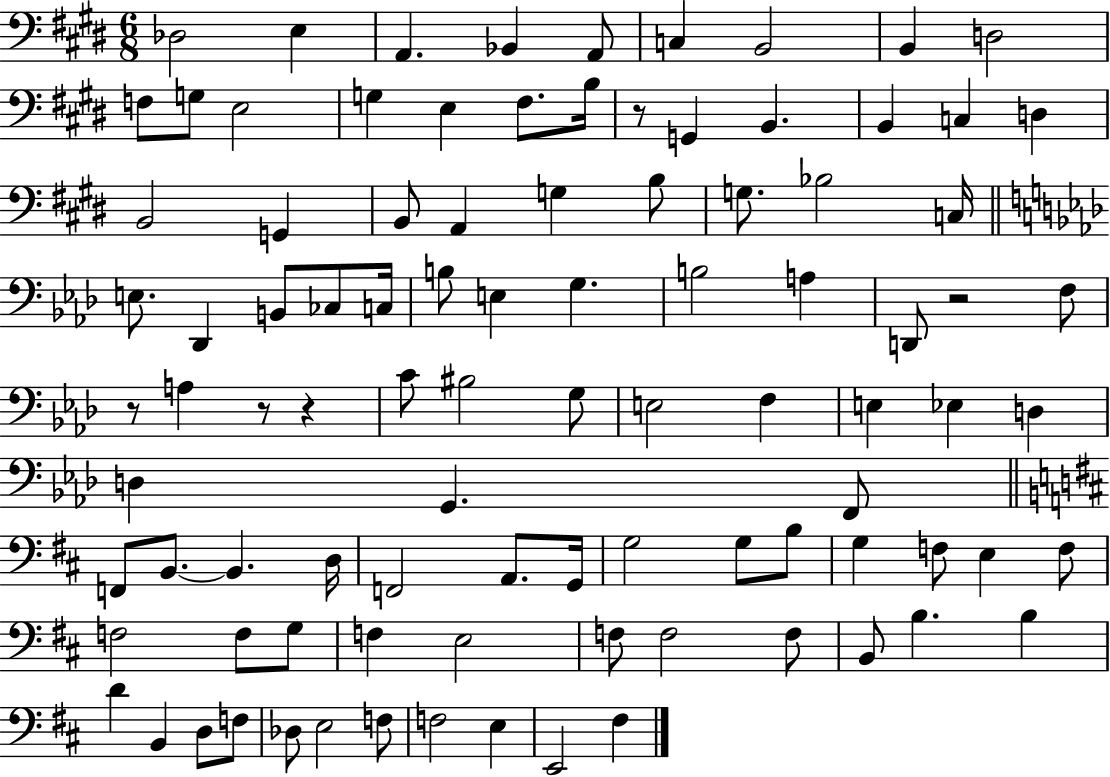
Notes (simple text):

Db3/h E3/q A2/q. Bb2/q A2/e C3/q B2/h B2/q D3/h F3/e G3/e E3/h G3/q E3/q F#3/e. B3/s R/e G2/q B2/q. B2/q C3/q D3/q B2/h G2/q B2/e A2/q G3/q B3/e G3/e. Bb3/h C3/s E3/e. Db2/q B2/e Cb3/e C3/s B3/e E3/q G3/q. B3/h A3/q D2/e R/h F3/e R/e A3/q R/e R/q C4/e B#3/h G3/e E3/h F3/q E3/q Eb3/q D3/q D3/q G2/q. F2/e F2/e B2/e. B2/q. D3/s F2/h A2/e. G2/s G3/h G3/e B3/e G3/q F3/e E3/q F3/e F3/h F3/e G3/e F3/q E3/h F3/e F3/h F3/e B2/e B3/q. B3/q D4/q B2/q D3/e F3/e Db3/e E3/h F3/e F3/h E3/q E2/h F#3/q